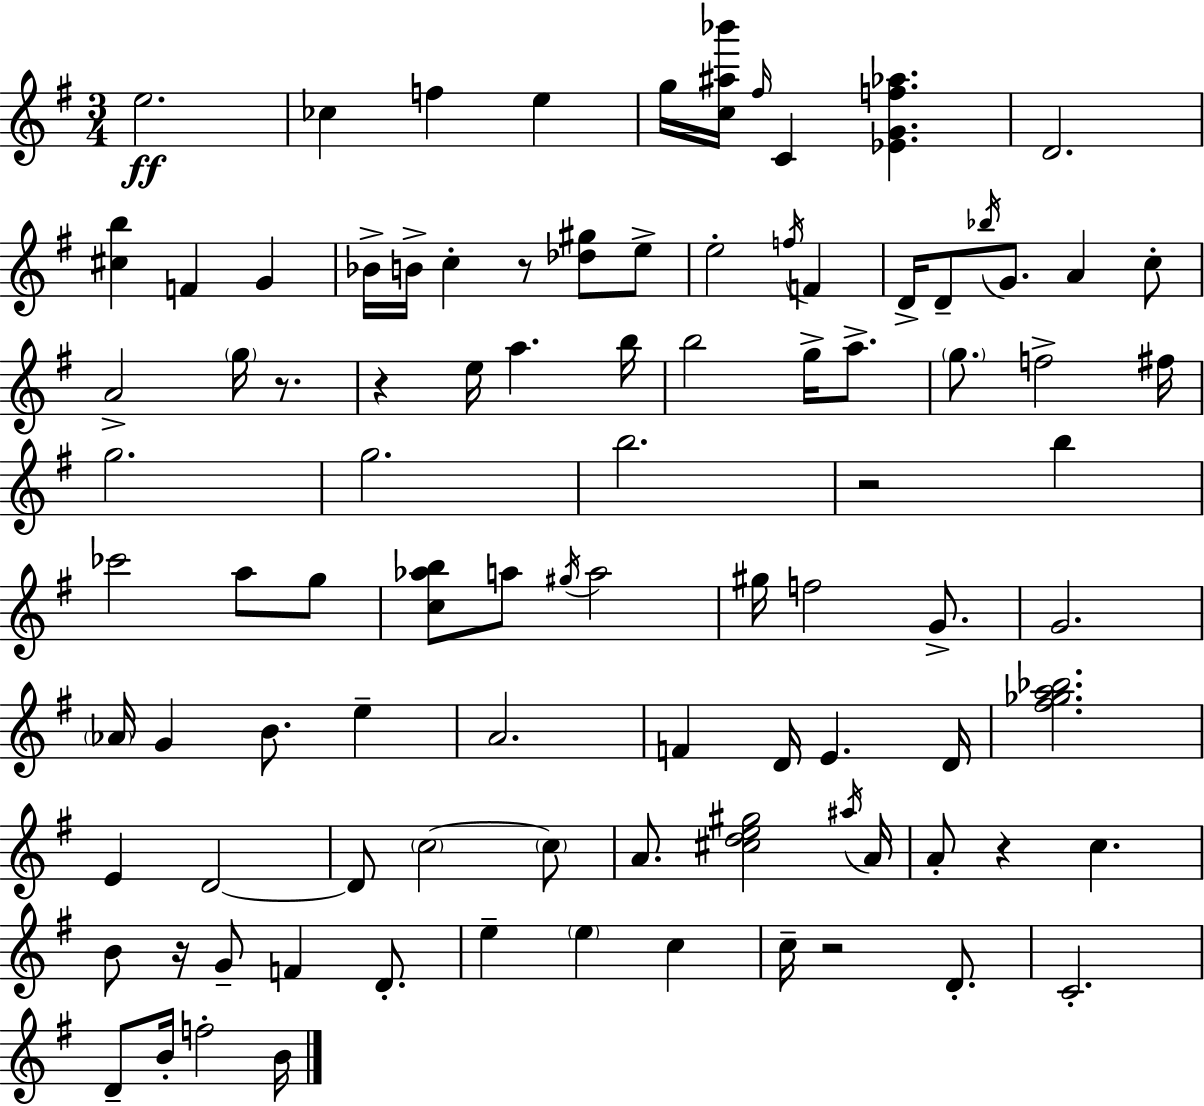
E5/h. Cb5/q F5/q E5/q G5/s [C5,A#5,Bb6]/s {F#5/s} C4/q [Eb4,G4,F5,Ab5]/q. D4/h. [C#5,B5]/q F4/q G4/q Bb4/s B4/s C5/q R/e [Db5,G#5]/e E5/e E5/h {F5/s} F4/q D4/s D4/e {Bb5/s} G4/e. A4/q C5/e A4/h G5/s R/e. R/q E5/s A5/q. B5/s B5/h G5/s A5/e. G5/e. F5/h F#5/s G5/h. G5/h. B5/h. R/h B5/q Cb6/h A5/e G5/e [C5,Ab5,B5]/e A5/e {G#5/s} A5/h G#5/s F5/h G4/e. G4/h. Ab4/s G4/q B4/e. E5/q A4/h. F4/q D4/s E4/q. D4/s [F#5,Gb5,A5,Bb5]/h. E4/q D4/h D4/e C5/h C5/e A4/e. [C#5,D5,E5,G#5]/h {A#5/s} A4/s A4/e R/q C5/q. B4/e R/s G4/e F4/q D4/e. E5/q E5/q C5/q C5/s R/h D4/e. C4/h. D4/e B4/s F5/h B4/s